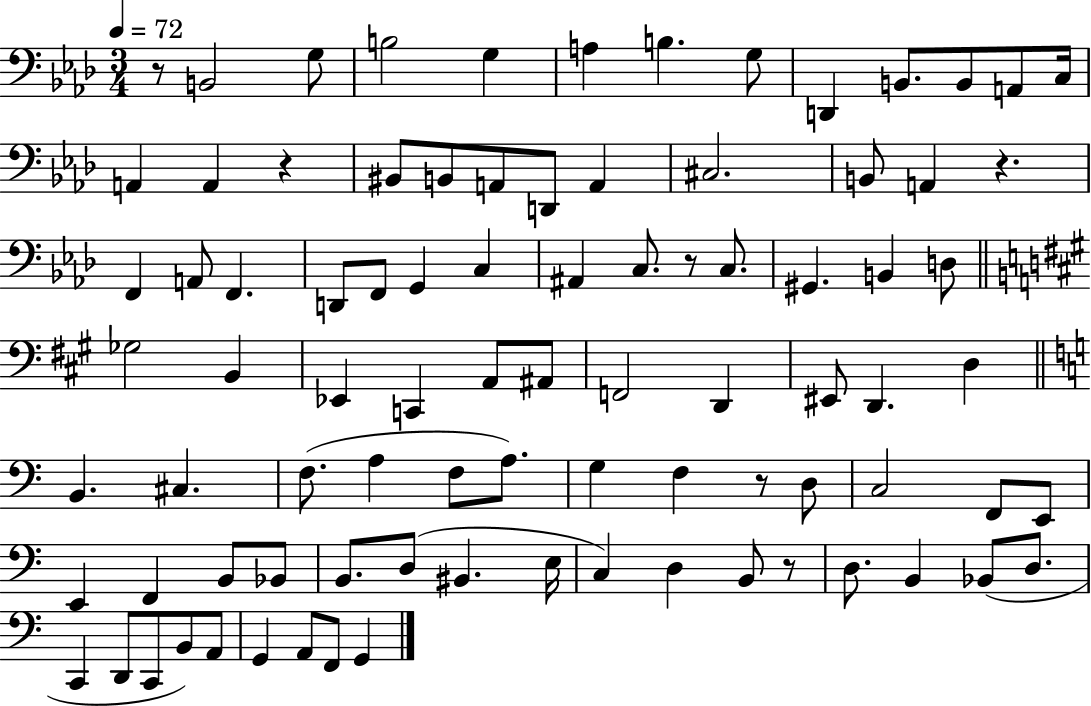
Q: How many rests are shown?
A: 6